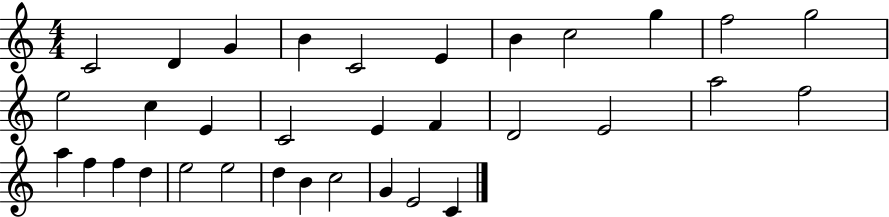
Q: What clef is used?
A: treble